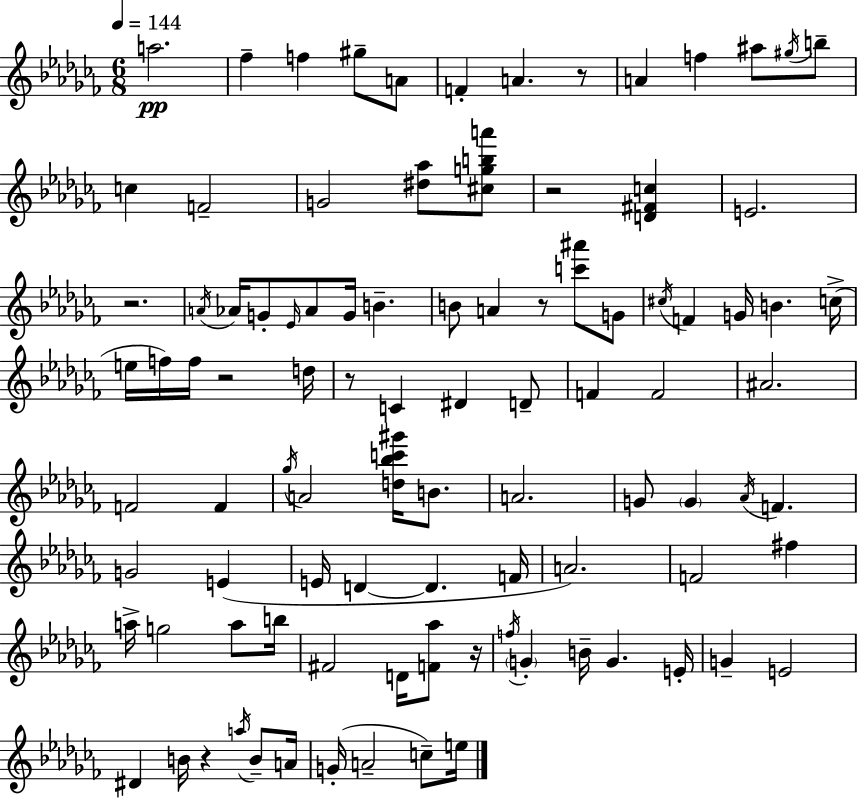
X:1
T:
M:6/8
L:1/8
Q:1/4=144
K:Abm
!pp!=a6 | !tenuto!f2 =f2 !tenuto!^g =A | .=F2 =A3 z | =A2 =f2 ^a {/^g/2} !tenuto!=b |
=c2 !tenuto!=F4 | =G4 [^da] [^c=g=b=a'] | z4 [=D^F=c]2 | =E6 |
z6 | {/=A/2} _A/2 .=G {E/2} _A =G/2 !tenuto!=B3 | =B =A2 z [=c'^a'] =G | {/^c/2} =F2 =G/2 =B3 (!accent!=c/2 |
=e/2 =f/2) =f/2 z4 =d/2 | z =C2 ^D2 !tenuto!=D | =F2 =F4 | ^A6 |
=F4 =F2 | {/g/2} =A4 [=db=c'^g']/2 =B3/2 | =A6 | =G =G2 {/A/2} =F3 |
=G4 (=E2 | =E/2 =D2- =D3 =F/2 | =A6) | =F4 ^f2 |
!accent!=a/2 =g4 =a =b/2 | ^F4 =D/2 [=Fa] z/2 | {/=f/2} .=G2 !tenuto!=B/2 =G3 .=E/2 | !tenuto!=G2 =E4 |
^D2 =B/2 z2 {/=a/2} !tenuto!=B =A/2 | (.=G/2 !tenuto!=A4 !tenuto!=c) =e/2 |]